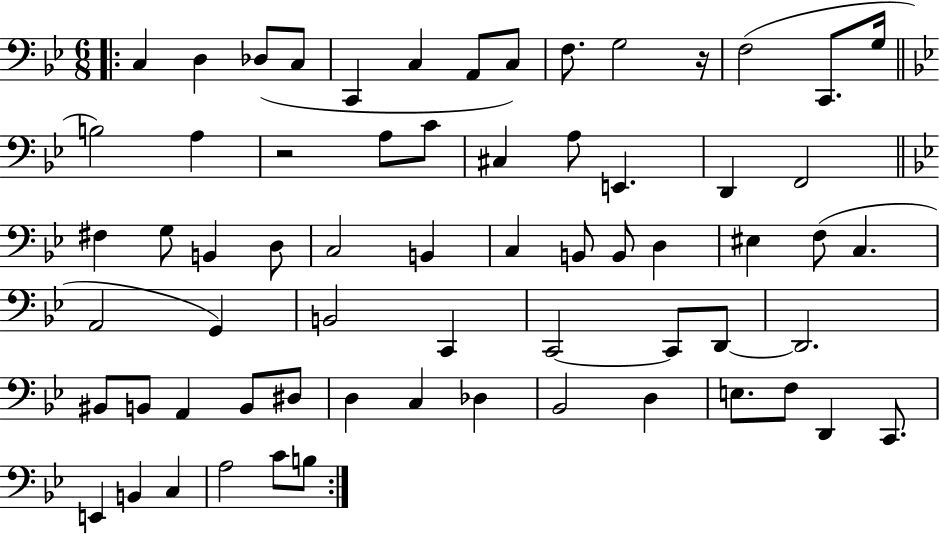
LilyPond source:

{
  \clef bass
  \numericTimeSignature
  \time 6/8
  \key bes \major
  \repeat volta 2 { \bar ".|:" c4 d4 des8( c8 | c,4 c4 a,8 c8) | f8. g2 r16 | f2( c,8. g16 | \break \bar "||" \break \key bes \major b2) a4 | r2 a8 c'8 | cis4 a8 e,4. | d,4 f,2 | \break \bar "||" \break \key g \minor fis4 g8 b,4 d8 | c2 b,4 | c4 b,8 b,8 d4 | eis4 f8( c4. | \break a,2 g,4) | b,2 c,4 | c,2~ c,8 d,8~ | d,2. | \break bis,8 b,8 a,4 b,8 dis8 | d4 c4 des4 | bes,2 d4 | e8. f8 d,4 c,8. | \break e,4 b,4 c4 | a2 c'8 b8 | }
}